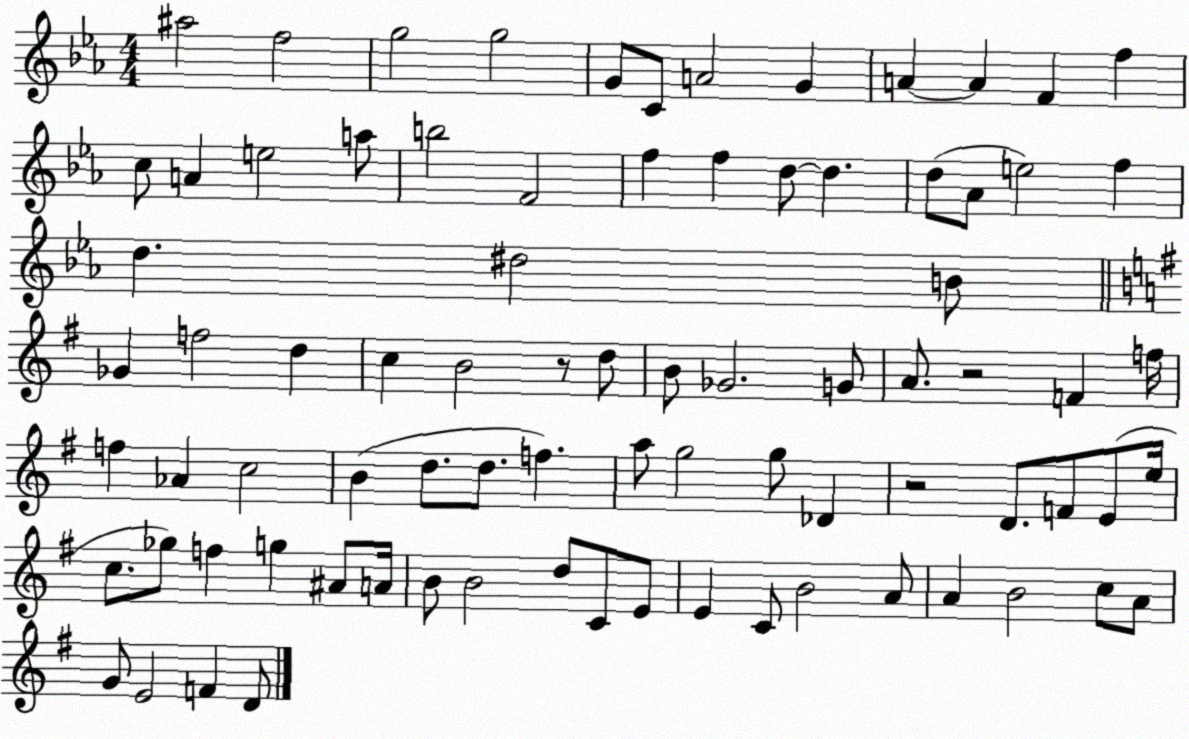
X:1
T:
M:4/4
L:1/8
K:Eb
^a4 f4 | g4 g4 | G C =A4 G2 | =A2- =A2 F2 f2 |
c =A2 =e4 =a | =b4 F4 | f2 f2 d- d3 | (d A =e4) f2 |
d3 ^d4 =B ||
K:G
_G2 =f4 d2 | c2 B4 z d | B _G6 =G | A3/2 z4 =F2 =f/2 |
=f2 _A2 c4 | (B2 d3/2 d3/2 =f3) | a g4 g _D2 | z4 D3/2 =F (E e/2 |
c3/2 _g) =f2 =g2 ^A =A/2 | B B4 d C E | E2 C B4 A | A2 B4 c A |
G E4 =F2 D |]